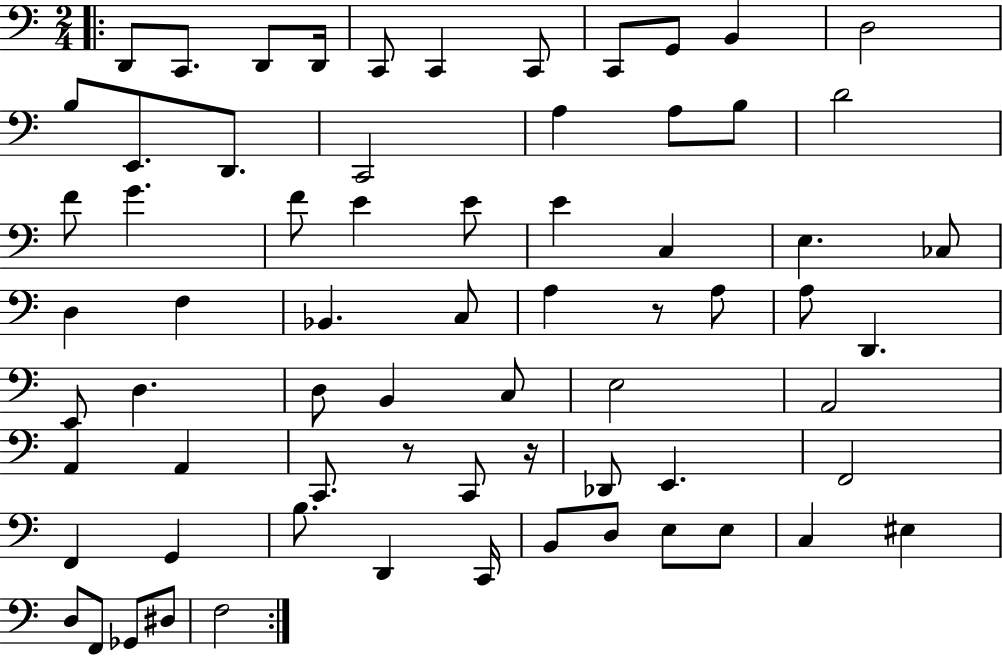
{
  \clef bass
  \numericTimeSignature
  \time 2/4
  \key c \major
  \repeat volta 2 { \bar ".|:" d,8 c,8. d,8 d,16 | c,8 c,4 c,8 | c,8 g,8 b,4 | d2 | \break b8 e,8. d,8. | c,2 | a4 a8 b8 | d'2 | \break f'8 g'4. | f'8 e'4 e'8 | e'4 c4 | e4. ces8 | \break d4 f4 | bes,4. c8 | a4 r8 a8 | a8 d,4. | \break e,8 d4. | d8 b,4 c8 | e2 | a,2 | \break a,4 a,4 | c,8. r8 c,8 r16 | des,8 e,4. | f,2 | \break f,4 g,4 | b8. d,4 c,16 | b,8 d8 e8 e8 | c4 eis4 | \break d8 f,8 ges,8 dis8 | f2 | }
}